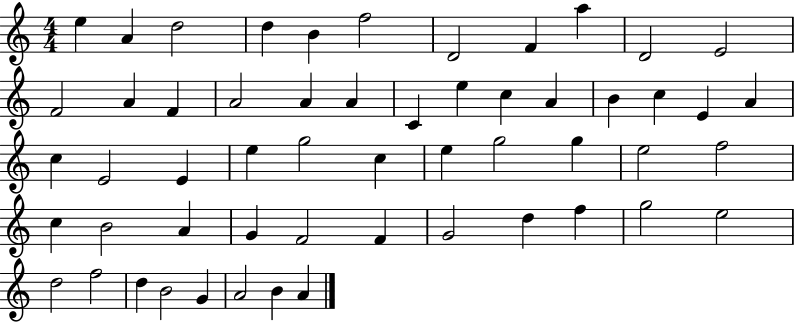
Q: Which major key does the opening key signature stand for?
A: C major